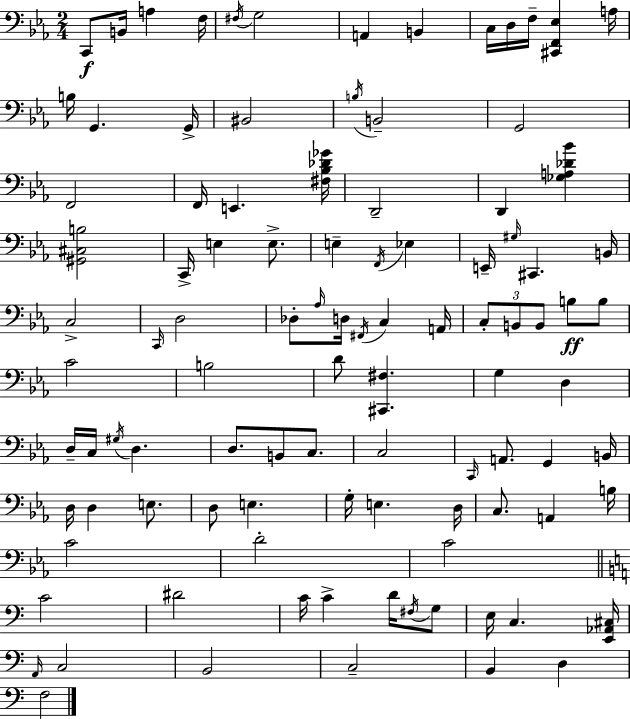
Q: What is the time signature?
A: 2/4